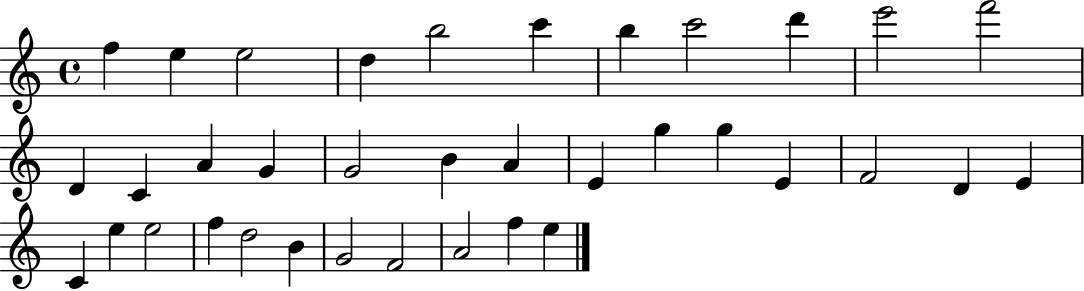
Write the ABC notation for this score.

X:1
T:
M:C
L:1/8
K:C
f2 e2 e4 | d2 b4 c'2 | b2 c'4 d'2 | e'4 f'4 |
D2 C2 A2 G2 | G4 B2 A2 | E2 g2 g2 E2 | F4 D2 E2 |
C2 e2 e4 | f2 d4 B2 | G4 F4 | A4 f2 e2 |]